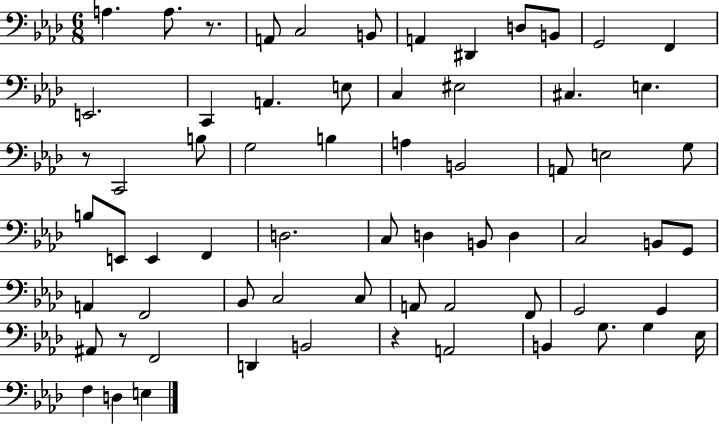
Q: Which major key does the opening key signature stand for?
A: Ab major